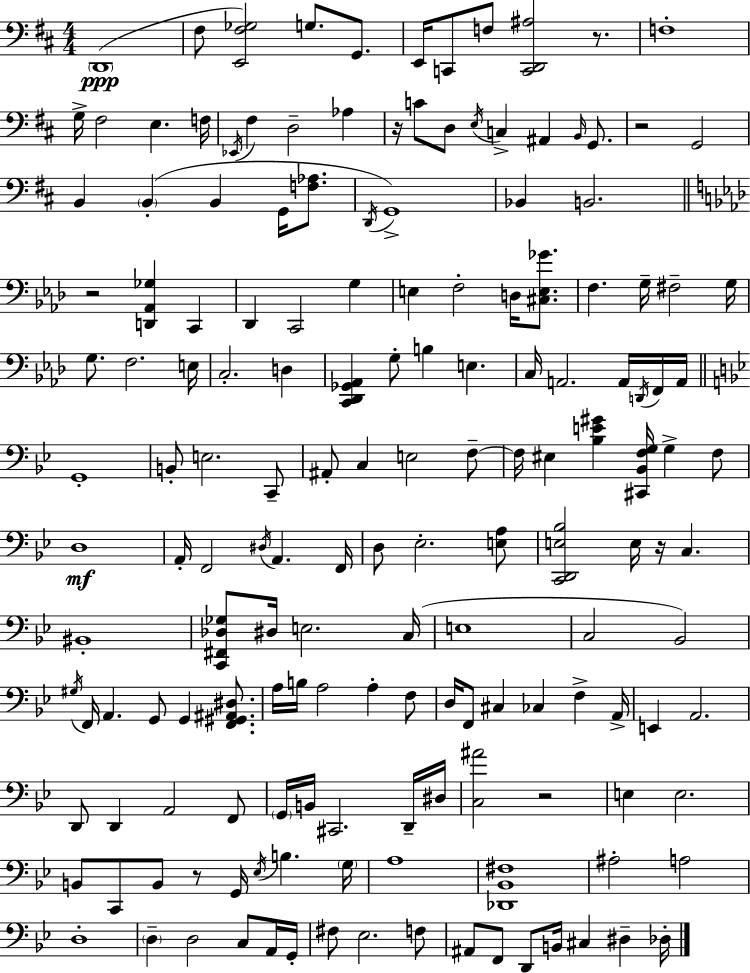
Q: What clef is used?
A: bass